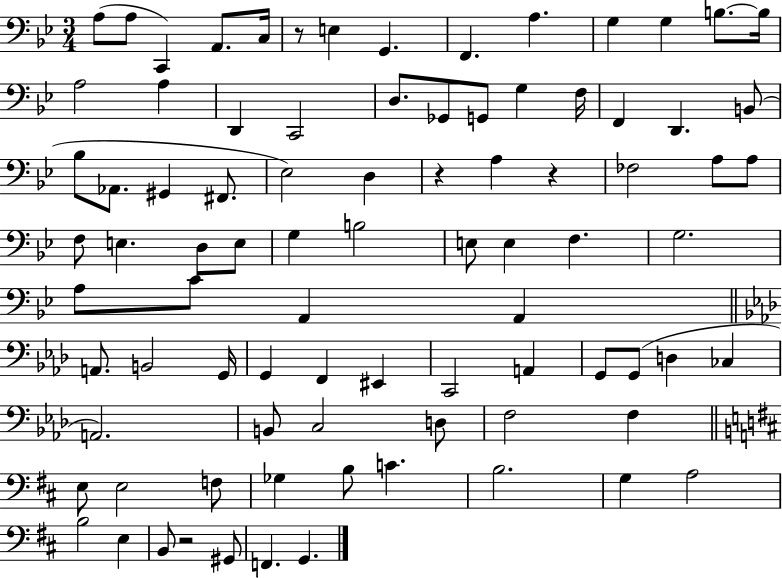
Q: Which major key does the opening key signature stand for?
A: Bb major